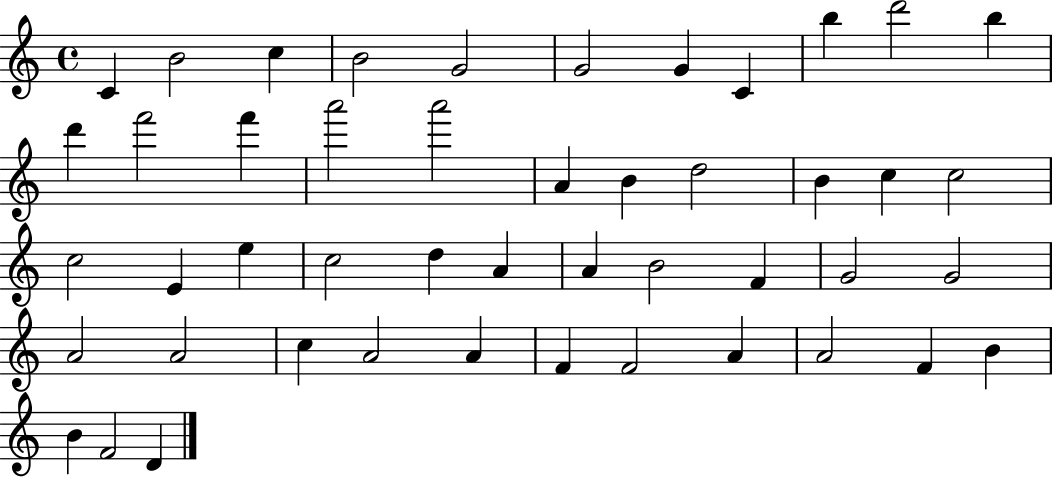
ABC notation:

X:1
T:
M:C
L:1/8
K:C
C2 B4 c2 | B4 G4 | G4 G2 C2 | b2 d'4 b2 |
d'2 f'4 f'2 | a'4 a'4 | A2 B2 d4 | B2 c2 c4 |
c4 E2 e2 | c4 d2 A2 | A2 B4 F2 | G4 G4 |
A4 A4 | c2 A4 A2 | F2 F4 A2 | A4 F2 B2 |
B2 F4 D2 |]